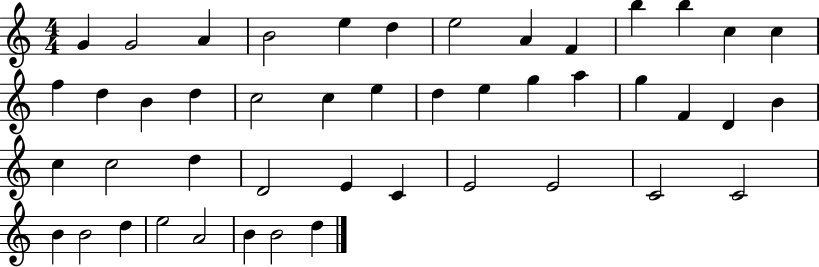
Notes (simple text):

G4/q G4/h A4/q B4/h E5/q D5/q E5/h A4/q F4/q B5/q B5/q C5/q C5/q F5/q D5/q B4/q D5/q C5/h C5/q E5/q D5/q E5/q G5/q A5/q G5/q F4/q D4/q B4/q C5/q C5/h D5/q D4/h E4/q C4/q E4/h E4/h C4/h C4/h B4/q B4/h D5/q E5/h A4/h B4/q B4/h D5/q